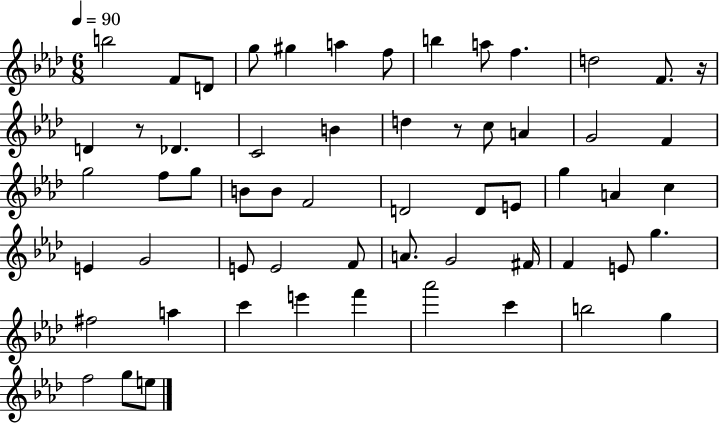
{
  \clef treble
  \numericTimeSignature
  \time 6/8
  \key aes \major
  \tempo 4 = 90
  b''2 f'8 d'8 | g''8 gis''4 a''4 f''8 | b''4 a''8 f''4. | d''2 f'8. r16 | \break d'4 r8 des'4. | c'2 b'4 | d''4 r8 c''8 a'4 | g'2 f'4 | \break g''2 f''8 g''8 | b'8 b'8 f'2 | d'2 d'8 e'8 | g''4 a'4 c''4 | \break e'4 g'2 | e'8 e'2 f'8 | a'8. g'2 fis'16 | f'4 e'8 g''4. | \break fis''2 a''4 | c'''4 e'''4 f'''4 | aes'''2 c'''4 | b''2 g''4 | \break f''2 g''8 e''8 | \bar "|."
}